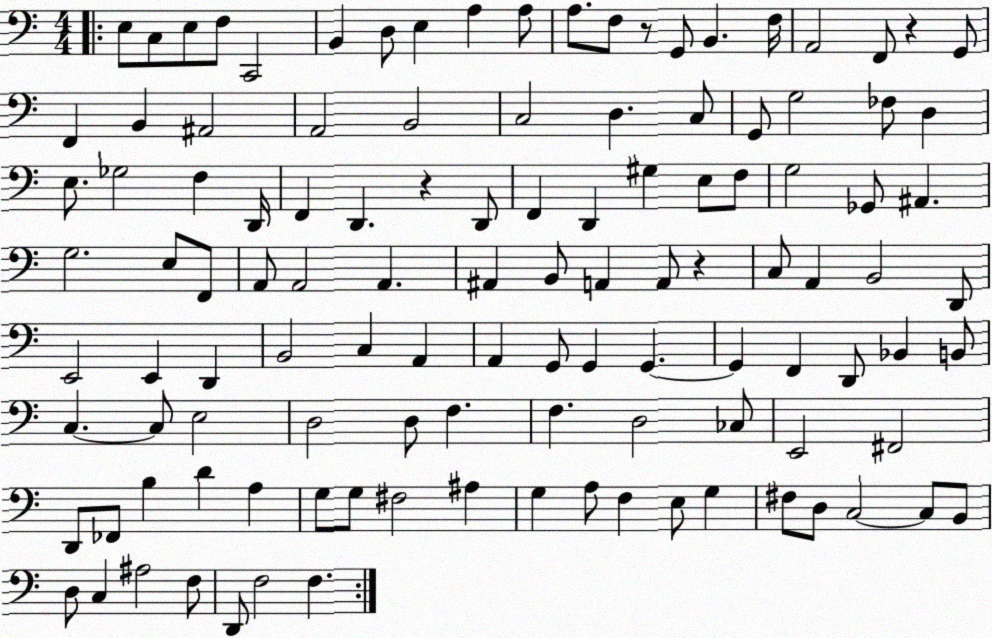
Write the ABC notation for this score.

X:1
T:
M:4/4
L:1/8
K:C clef=bass
|: E, C, E, F, C,,4 | B,,2 D, E,2 A,2 A, | A,3/2 F, z G,, B,,3 F,/2 | A,,4 F,, z2 G,, |
F,,2 B,,2 ^A,,4 | A,,4 B,,4 | C,4 D,3 C, | G,, G,4 _F, D,2 |
E,3/2 _G,4 F,2 D,,/2 | F,,2 D,,3 z2 D,, | F,,2 D,,2 ^G,2 E, F, | G,4 _G,, ^A,,3 |
G,6 E, F,, | A,, A,,4 A,,3 | ^A,,2 B,, =A,,2 =A,, z2 | C, A,,2 B,,4 D,, |
E,,4 E,,2 D,,2 | B,,4 C,2 A,,2 | A,,2 G,, G,,2 G,,3- | G,,2 F,,2 D,, _B,,2 =B,, |
C,3- C, E,4 | D,4 D, F,3 | F,3 D,4 _C, | E,,4 ^F,,4 |
D,, _F,, B,2 D2 A,2 | G, G, ^F,4 ^A,2 | G,2 A, F,2 E, G,2 | ^F, D, C,4- C, B,, |
D, C,2 ^A,4 F, | D,, F,4 F,3 :|